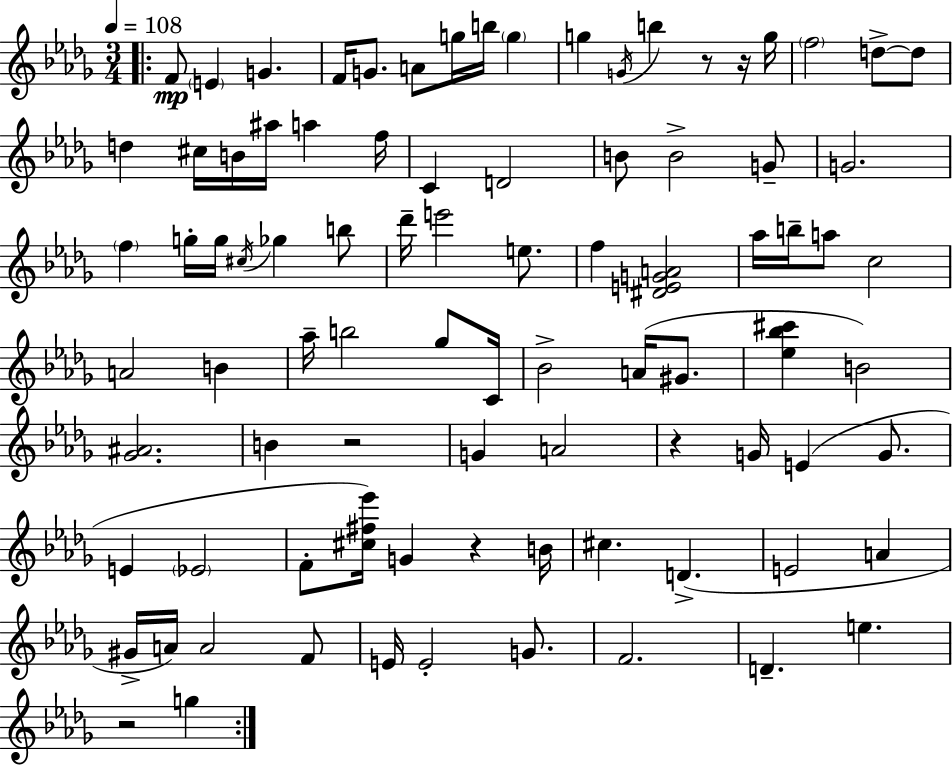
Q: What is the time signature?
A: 3/4